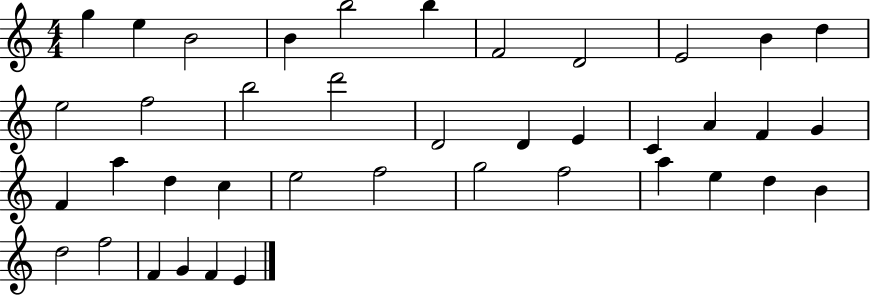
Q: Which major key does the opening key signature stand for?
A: C major